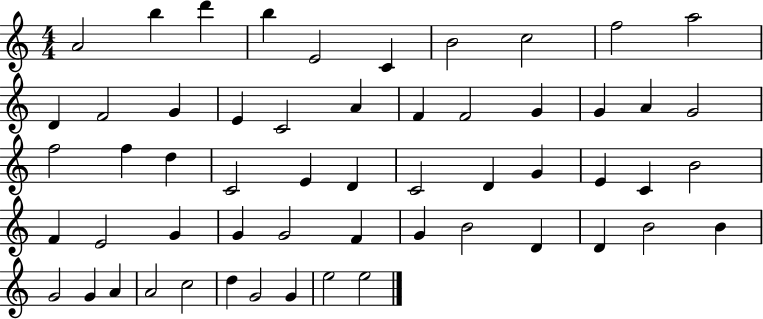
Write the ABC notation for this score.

X:1
T:
M:4/4
L:1/8
K:C
A4 b2 d'2 | b2 E4 C2 | B4 c4 | f4 a4 |
D2 F4 G2 | E2 C4 A2 | F2 F4 G2 | G2 A2 G4 |
f4 f2 d2 | C4 E2 D2 | C4 D2 G2 | E2 C2 B4 |
F2 E4 G2 | G2 G4 F2 | G2 B4 D2 | D2 B4 B2 |
G4 G2 A2 | A4 c4 | d2 G4 G2 | e4 e4 |]